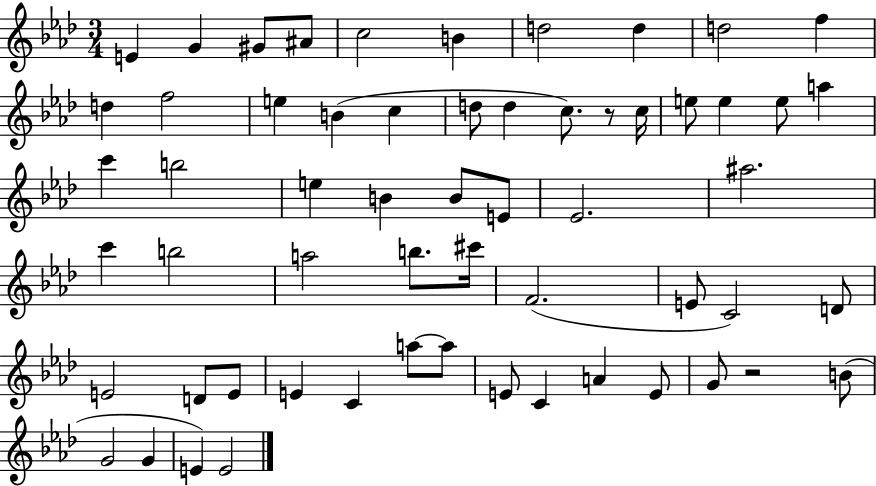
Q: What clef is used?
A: treble